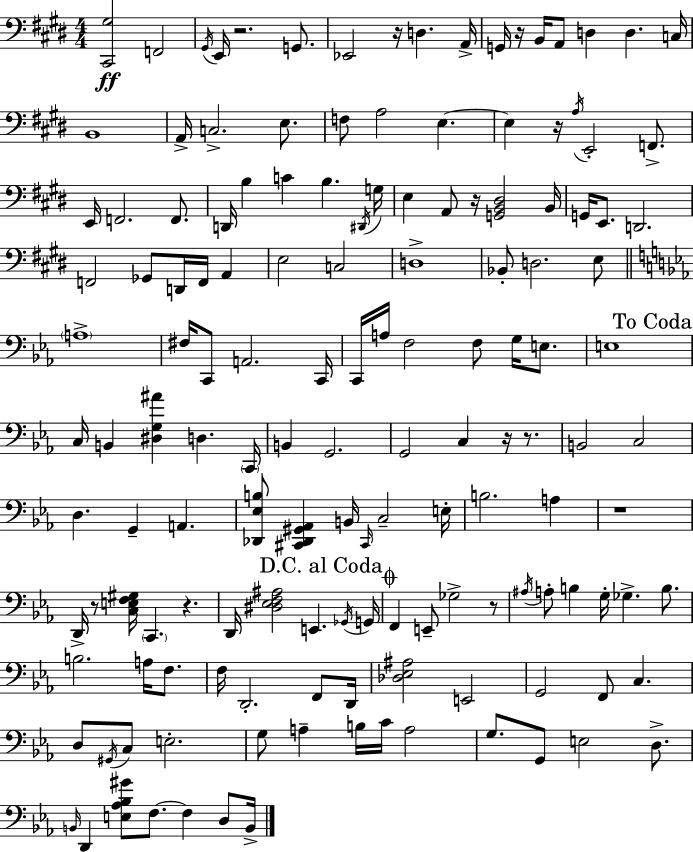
{
  \clef bass
  \numericTimeSignature
  \time 4/4
  \key e \major
  <cis, gis>2\ff f,2 | \acciaccatura { gis,16 } e,16 r2. g,8. | ees,2 r16 d4. a,16-> | g,16 r16 b,16 a,8 d4 d4. c16 | \break b,1 | a,16-> c2.-> e8. | f8 a2 e4.~ | e4 r16 \acciaccatura { a16 } e,2-. f,8.-> | \break e,16 f,2. f,8. | d,16 b4 c'4 b4. \acciaccatura { dis,16 } g16 | e4 a,8 r16 <g, b, dis>2 b,16 | g,16 e,8. d,2. | \break f,2 ges,8 d,16 f,16 a,4 | e2 c2 | d1-> | bes,8-. d2. e8 | \break \bar "||" \break \key ees \major \parenthesize a1-> | fis16 c,8 a,2. c,16 | c,16 a16 f2 f8 g16 e8. | e1 | \break \once \override Score.RehearsalMark.break-visibility = #begin-of-line-invisible \once \override Score.RehearsalMark.self-alignment-X = #RIGHT \mark "To Coda" c16 b,4 <dis g ais'>4 d4. \parenthesize c,16 | b,4 g,2. | g,2 c4 r16 r8. | b,2 c2 | \break d4. g,4-- a,4. | <des, ees b>8 <cis, des, gis, aes,>4 b,16 \grace { cis,16 } c2-- e16-. | b2. a4 | r1 | \break d,16-> r8 <c e f gis>16 \parenthesize c,4. r4. | d,16 <dis ees f ais>2 e,4. \acciaccatura { ges,16 } g,16 | \once \override Score.RehearsalMark.break-visibility = #begin-of-line-invisible \once \override Score.RehearsalMark.self-alignment-X = #RIGHT \mark "D.C. al Coda" <>^\markup { \musicglyph "scripts.coda" } f,4 e,8-- ges2-> r8 | \acciaccatura { ais16 } a8-. b4 g16-. ges4.-> b8. | \break b2. a16 f8. | f16 d,2.-. f,8 d,16 | <des ees ais>2 e,2 | g,2 f,8 c4. | \break d8 \acciaccatura { gis,16 } c8 e2.-. | g8 a4-- b16 c'16 a2 | g8. g,8 e2 d8.-> | \grace { b,16 } d,4 <e aes bes gis'>8 f8.~ f4 d8 b,16-> | \break \bar "|."
}